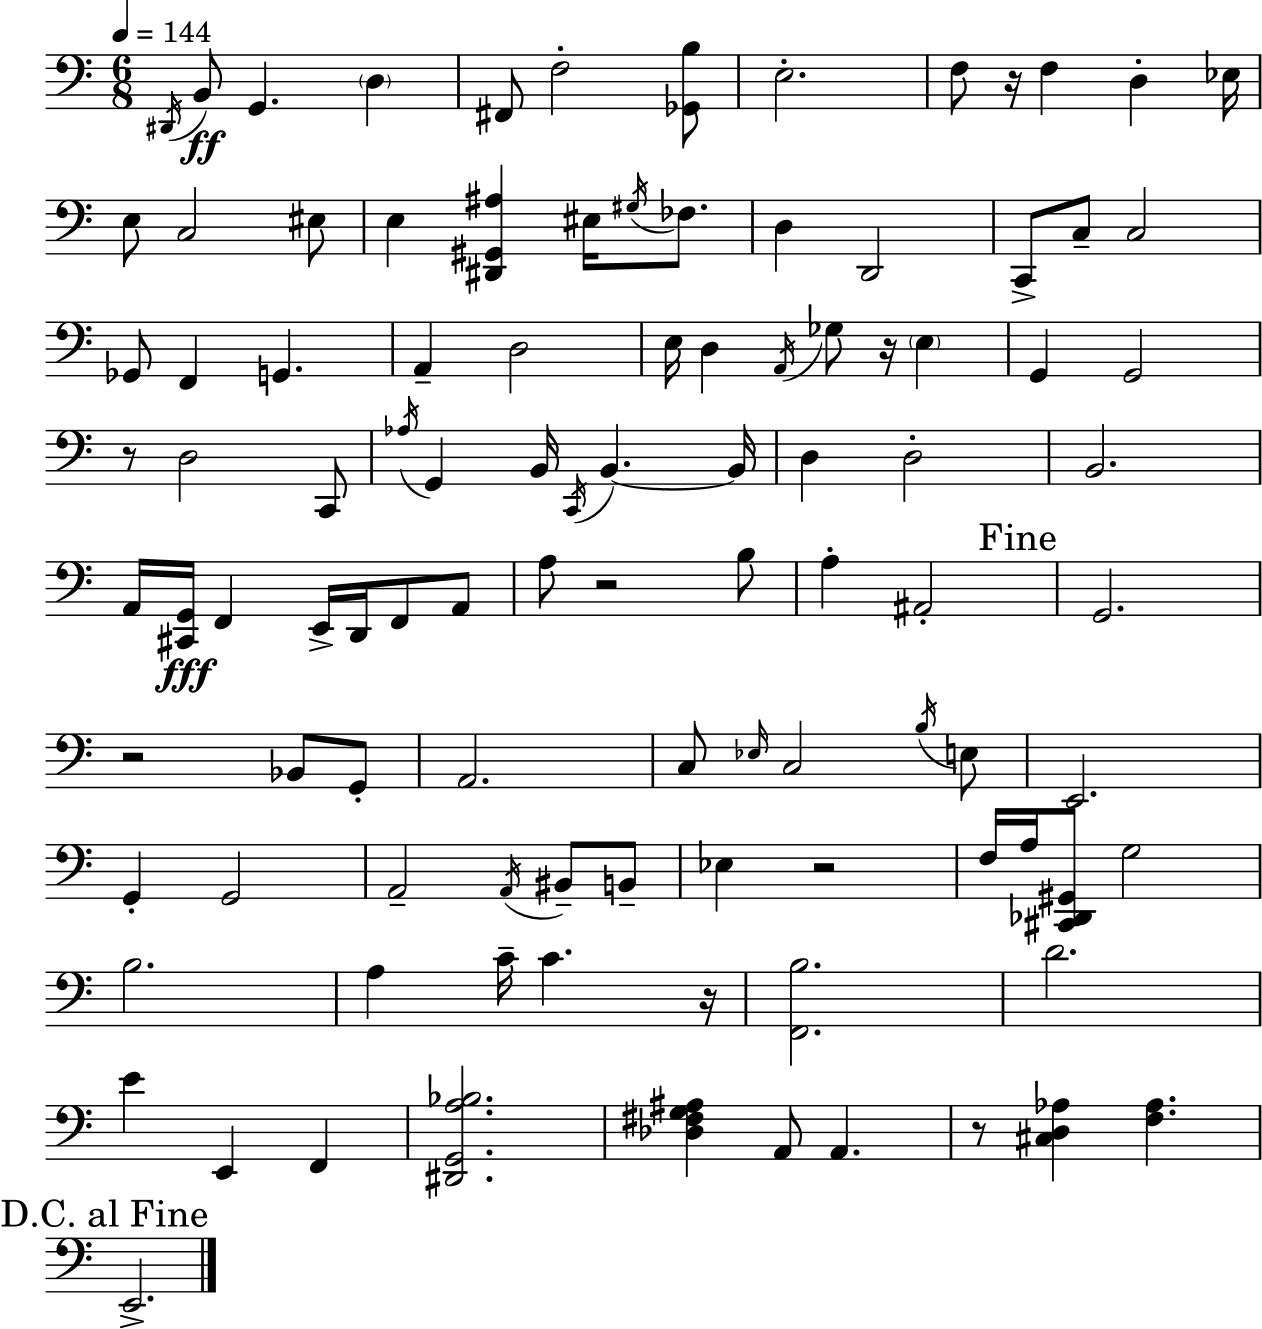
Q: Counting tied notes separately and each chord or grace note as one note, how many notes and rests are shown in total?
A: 104